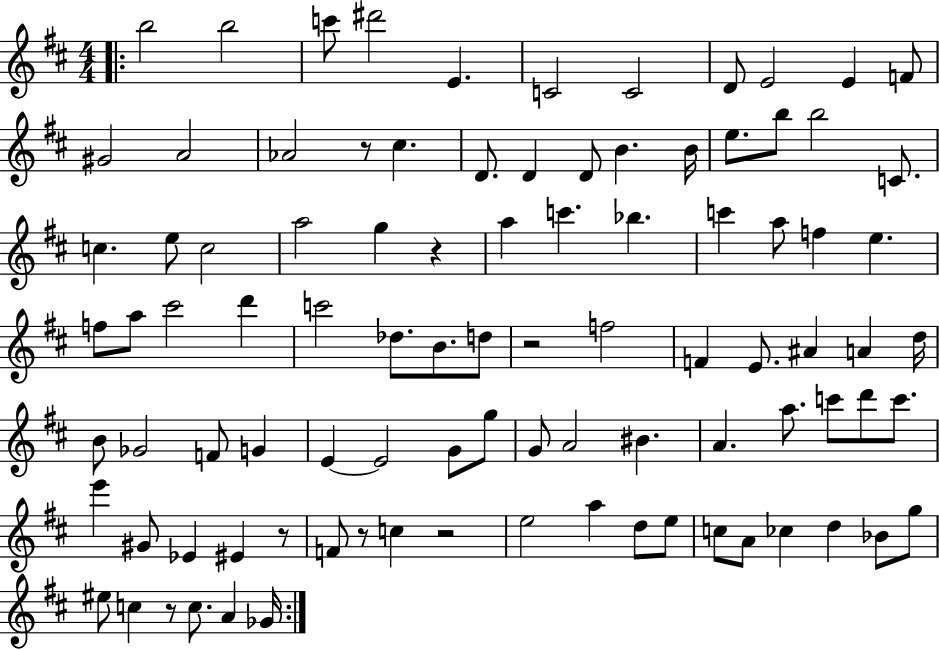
{
  \clef treble
  \numericTimeSignature
  \time 4/4
  \key d \major
  \repeat volta 2 { \bar ".|:" b''2 b''2 | c'''8 dis'''2 e'4. | c'2 c'2 | d'8 e'2 e'4 f'8 | \break gis'2 a'2 | aes'2 r8 cis''4. | d'8. d'4 d'8 b'4. b'16 | e''8. b''8 b''2 c'8. | \break c''4. e''8 c''2 | a''2 g''4 r4 | a''4 c'''4. bes''4. | c'''4 a''8 f''4 e''4. | \break f''8 a''8 cis'''2 d'''4 | c'''2 des''8. b'8. d''8 | r2 f''2 | f'4 e'8. ais'4 a'4 d''16 | \break b'8 ges'2 f'8 g'4 | e'4~ e'2 g'8 g''8 | g'8 a'2 bis'4. | a'4. a''8. c'''8 d'''8 c'''8. | \break e'''4 gis'8 ees'4 eis'4 r8 | f'8 r8 c''4 r2 | e''2 a''4 d''8 e''8 | c''8 a'8 ces''4 d''4 bes'8 g''8 | \break eis''8 c''4 r8 c''8. a'4 ges'16 | }
}